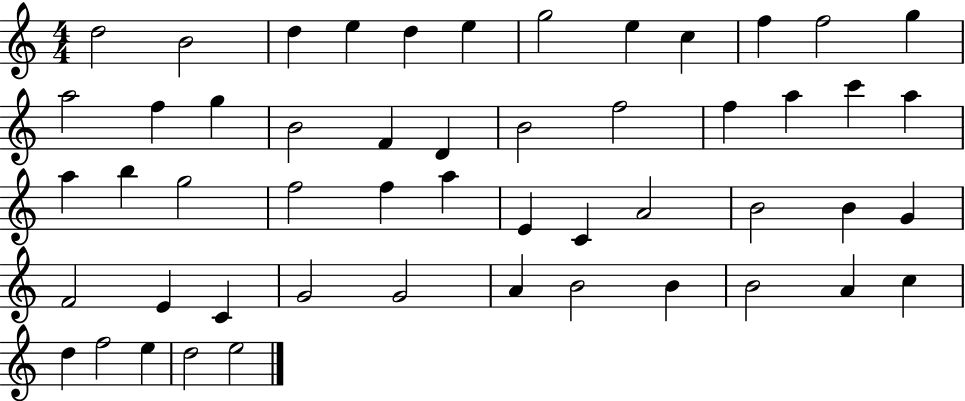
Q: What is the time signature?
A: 4/4